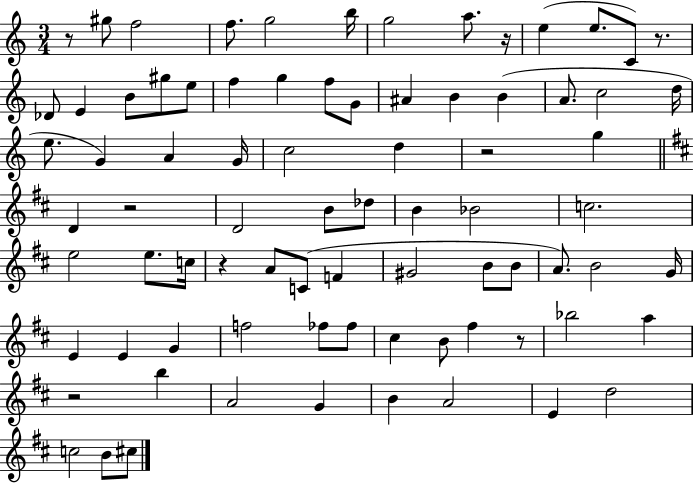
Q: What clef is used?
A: treble